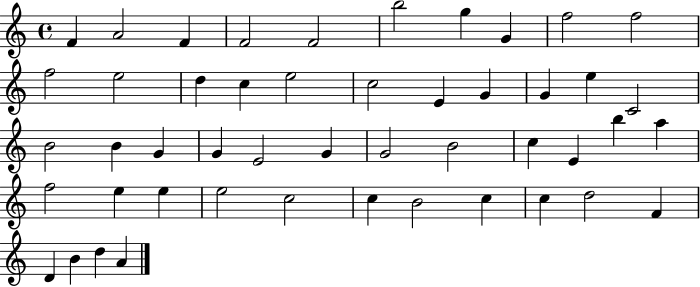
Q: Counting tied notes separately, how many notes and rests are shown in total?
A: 48